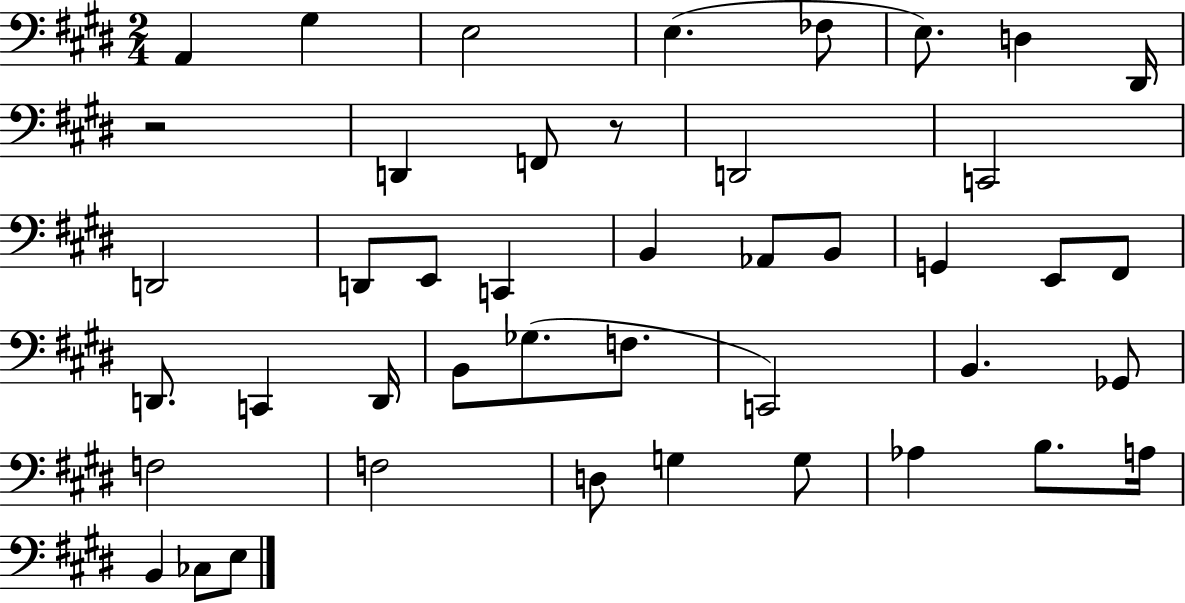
X:1
T:
M:2/4
L:1/8
K:E clef=bass
A,,2 G,2 | E,4 | (E,3 _F, | E,3/2) =D,2 ^D,,/2 |
z4 | =D,,2 =F,, z | =D,,4 | =C,,4 |
=D,,4 | =D,, E,, =C,,2 | B,,2 _A,, B,, | =G,,2 E,, F,, |
=D,,3/2 =C,,2 =D,,/2 | B,, (_G,3/2 =F,3/2 | =C,,4) | B,,3 _G,, |
=F,4 | =F,4 | =D, =G,2 =G, | _A,2 B,3/2 =A,/2 |
B,,2 _C, E, |]